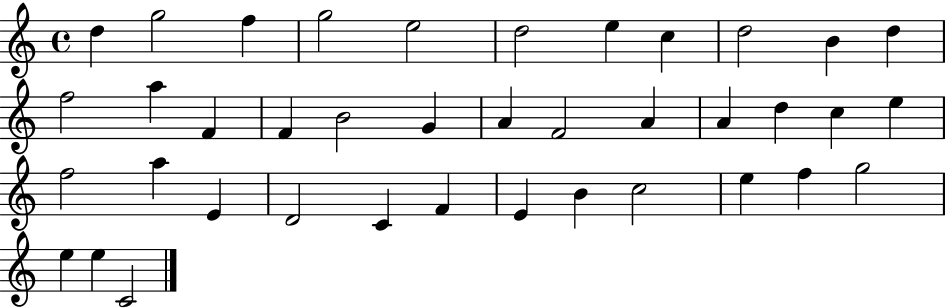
X:1
T:
M:C
L:1/8
K:C
d2 g4 f2 | g4 e4 | d4 e2 c2 | d4 B2 d2 |
f4 a2 F2 | F2 B4 G2 | A2 F4 A2 | A2 d2 c2 e2 |
f4 a2 E2 | D4 C2 F2 | E2 B2 c4 | e2 f2 g4 |
e2 e2 C4 |]